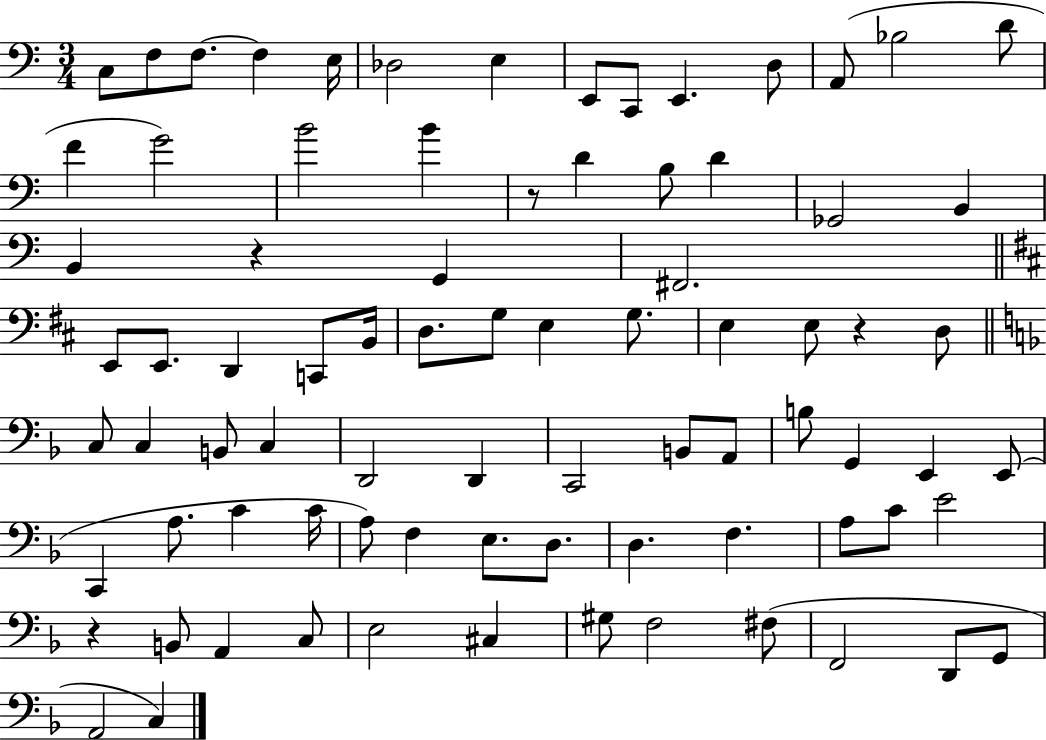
C3/e F3/e F3/e. F3/q E3/s Db3/h E3/q E2/e C2/e E2/q. D3/e A2/e Bb3/h D4/e F4/q G4/h B4/h B4/q R/e D4/q B3/e D4/q Gb2/h B2/q B2/q R/q G2/q F#2/h. E2/e E2/e. D2/q C2/e B2/s D3/e. G3/e E3/q G3/e. E3/q E3/e R/q D3/e C3/e C3/q B2/e C3/q D2/h D2/q C2/h B2/e A2/e B3/e G2/q E2/q E2/e C2/q A3/e. C4/q C4/s A3/e F3/q E3/e. D3/e. D3/q. F3/q. A3/e C4/e E4/h R/q B2/e A2/q C3/e E3/h C#3/q G#3/e F3/h F#3/e F2/h D2/e G2/e A2/h C3/q